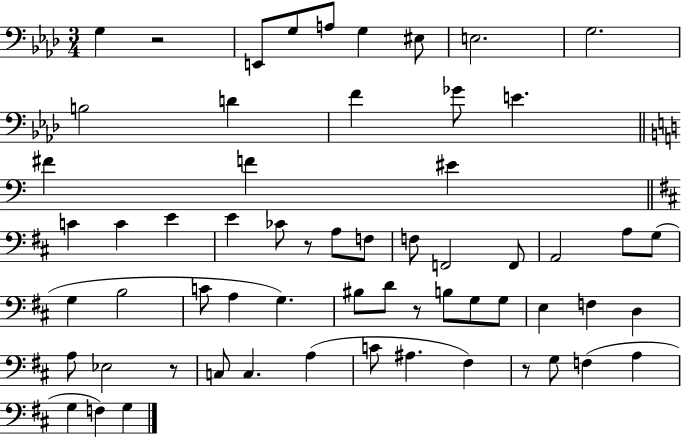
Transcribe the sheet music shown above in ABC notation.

X:1
T:
M:3/4
L:1/8
K:Ab clef=bass
G,2 z4 | =E,, G, =A, G,2 ^E, | =E,6 | G,6 |
=B,4 =D2 | F2 _G =E3 ||
K:C clef=bass
^F2 =F2 ^E2 ||
K:Bm clef=bass
=C2 =C2 E2 | E2 _C z A, =F, | =F, =F,,4 =F,, | A,,4 A, (G, |
G,2 B,4 | =C A,2 G,3) | ^B, D z =B, G, G, | E,2 =F,2 D,2 |
A, _E,4 z | =C, =C,3 (A,2 | =C ^A,3 F,2) | z G, (=F,2 A,2 |
G,2 =F,2) G,2 |]